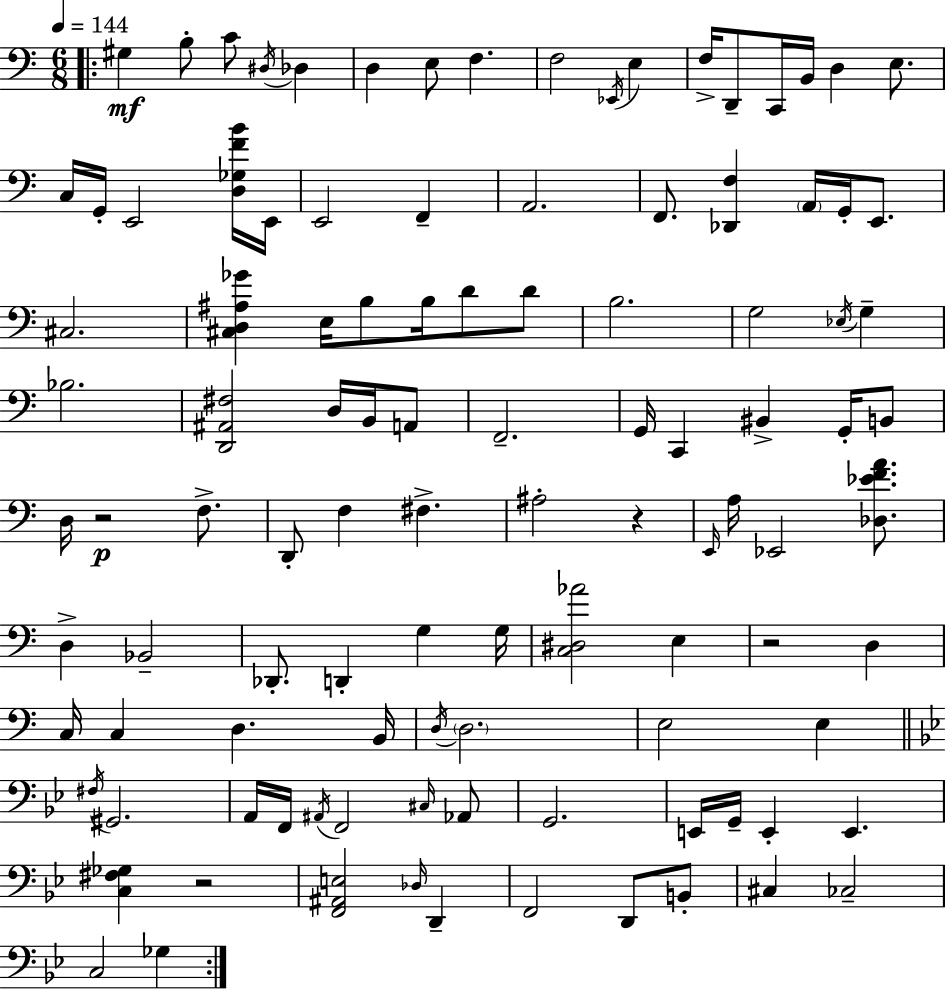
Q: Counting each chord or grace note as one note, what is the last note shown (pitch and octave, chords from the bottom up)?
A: Gb3